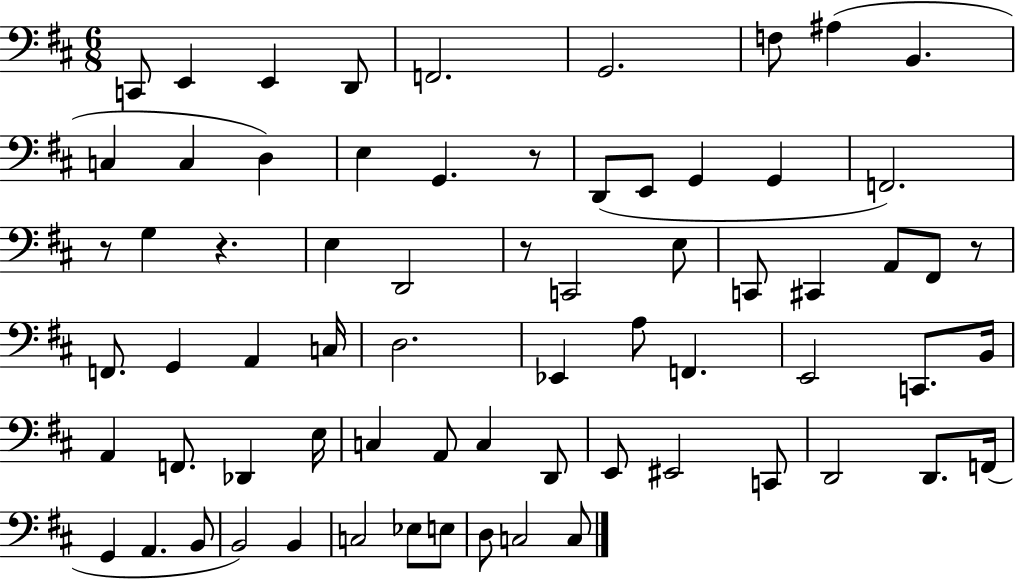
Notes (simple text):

C2/e E2/q E2/q D2/e F2/h. G2/h. F3/e A#3/q B2/q. C3/q C3/q D3/q E3/q G2/q. R/e D2/e E2/e G2/q G2/q F2/h. R/e G3/q R/q. E3/q D2/h R/e C2/h E3/e C2/e C#2/q A2/e F#2/e R/e F2/e. G2/q A2/q C3/s D3/h. Eb2/q A3/e F2/q. E2/h C2/e. B2/s A2/q F2/e. Db2/q E3/s C3/q A2/e C3/q D2/e E2/e E#2/h C2/e D2/h D2/e. F2/s G2/q A2/q. B2/e B2/h B2/q C3/h Eb3/e E3/e D3/e C3/h C3/e